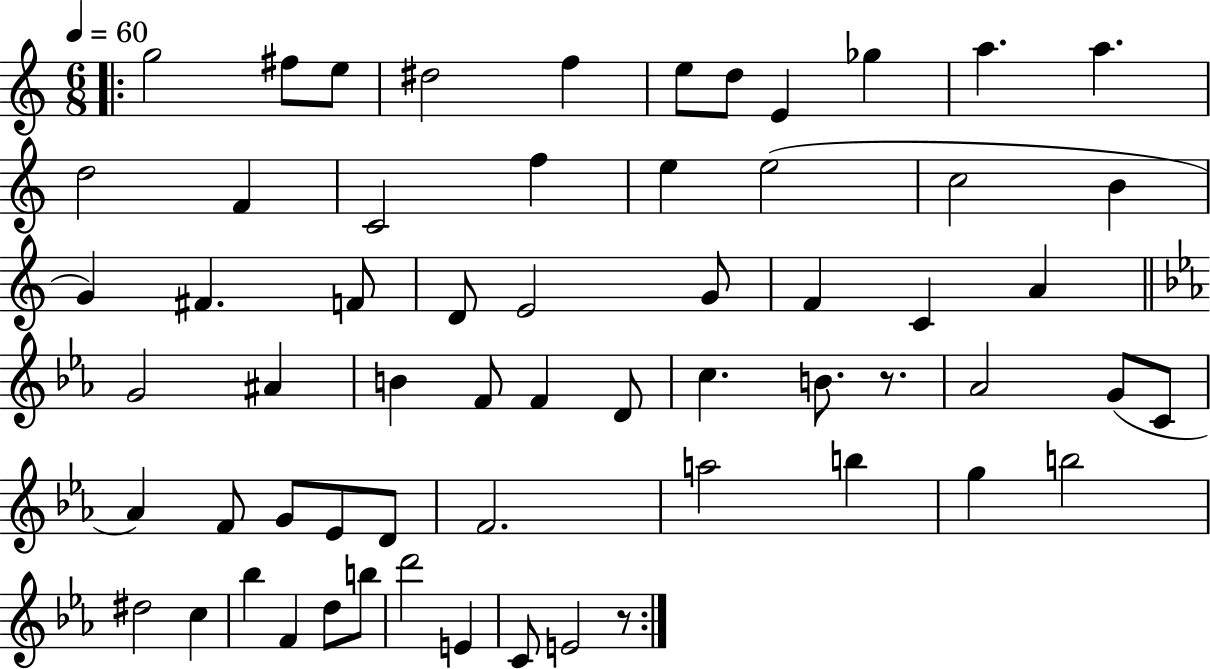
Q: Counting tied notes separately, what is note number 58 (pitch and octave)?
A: C4